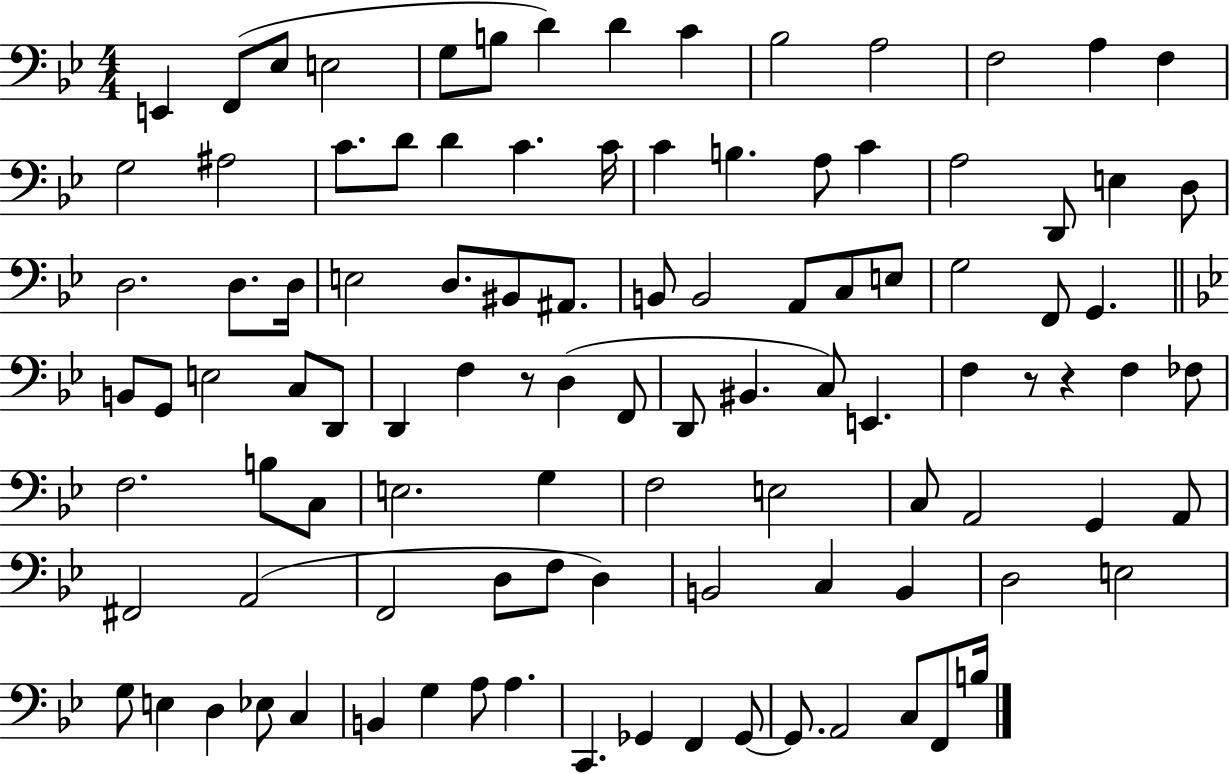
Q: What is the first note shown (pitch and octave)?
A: E2